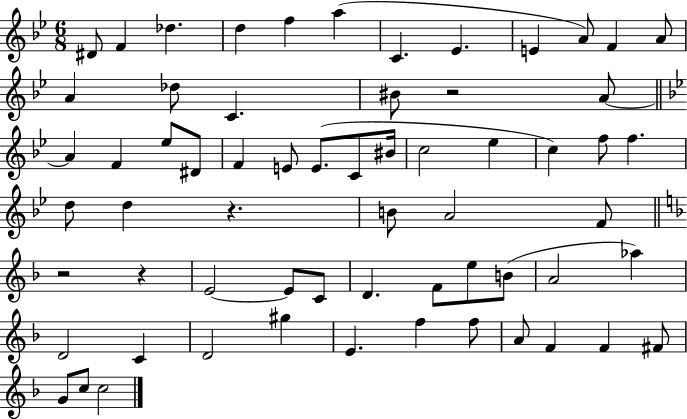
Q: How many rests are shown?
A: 4